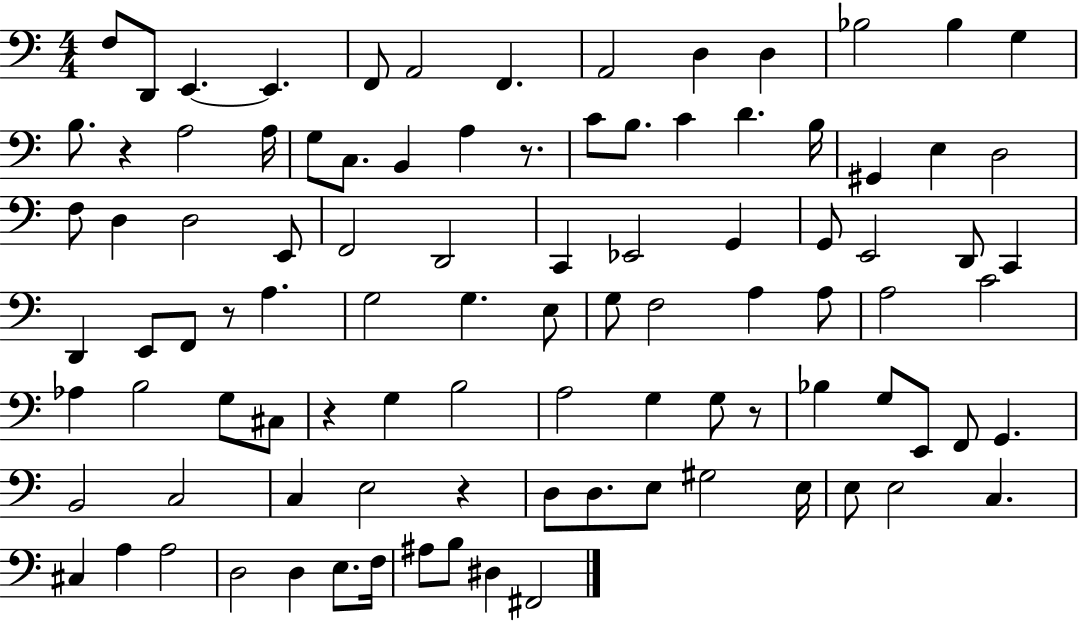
{
  \clef bass
  \numericTimeSignature
  \time 4/4
  \key c \major
  f8 d,8 e,4.~ e,4. | f,8 a,2 f,4. | a,2 d4 d4 | bes2 bes4 g4 | \break b8. r4 a2 a16 | g8 c8. b,4 a4 r8. | c'8 b8. c'4 d'4. b16 | gis,4 e4 d2 | \break f8 d4 d2 e,8 | f,2 d,2 | c,4 ees,2 g,4 | g,8 e,2 d,8 c,4 | \break d,4 e,8 f,8 r8 a4. | g2 g4. e8 | g8 f2 a4 a8 | a2 c'2 | \break aes4 b2 g8 cis8 | r4 g4 b2 | a2 g4 g8 r8 | bes4 g8 e,8 f,8 g,4. | \break b,2 c2 | c4 e2 r4 | d8 d8. e8 gis2 e16 | e8 e2 c4. | \break cis4 a4 a2 | d2 d4 e8. f16 | ais8 b8 dis4 fis,2 | \bar "|."
}